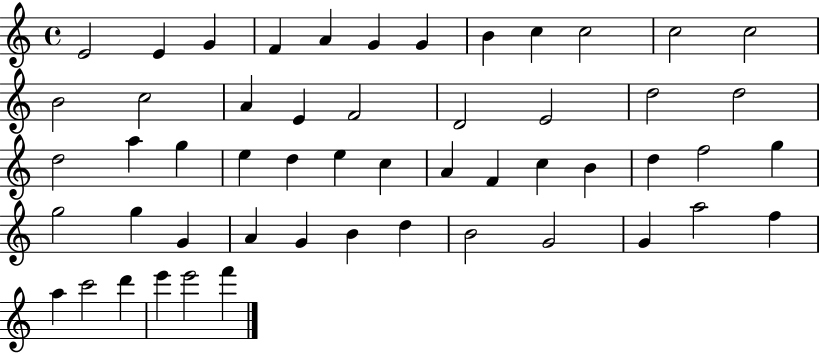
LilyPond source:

{
  \clef treble
  \time 4/4
  \defaultTimeSignature
  \key c \major
  e'2 e'4 g'4 | f'4 a'4 g'4 g'4 | b'4 c''4 c''2 | c''2 c''2 | \break b'2 c''2 | a'4 e'4 f'2 | d'2 e'2 | d''2 d''2 | \break d''2 a''4 g''4 | e''4 d''4 e''4 c''4 | a'4 f'4 c''4 b'4 | d''4 f''2 g''4 | \break g''2 g''4 g'4 | a'4 g'4 b'4 d''4 | b'2 g'2 | g'4 a''2 f''4 | \break a''4 c'''2 d'''4 | e'''4 e'''2 f'''4 | \bar "|."
}